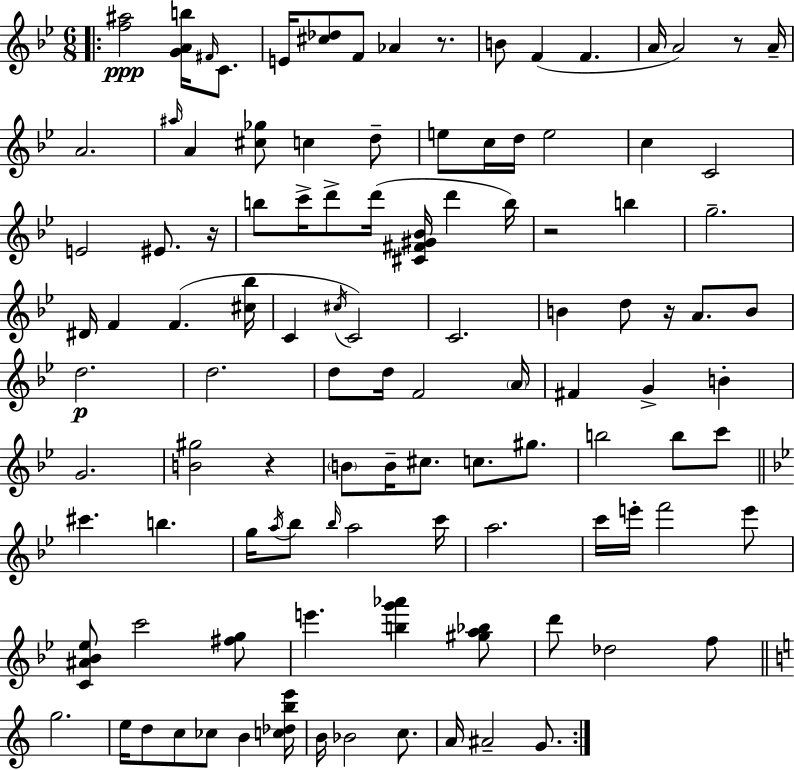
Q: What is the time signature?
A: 6/8